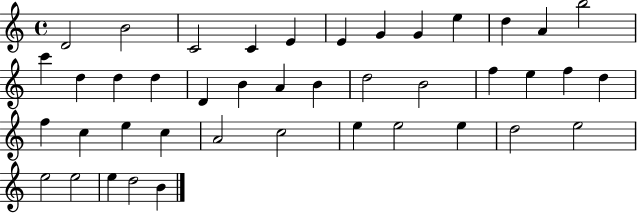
{
  \clef treble
  \time 4/4
  \defaultTimeSignature
  \key c \major
  d'2 b'2 | c'2 c'4 e'4 | e'4 g'4 g'4 e''4 | d''4 a'4 b''2 | \break c'''4 d''4 d''4 d''4 | d'4 b'4 a'4 b'4 | d''2 b'2 | f''4 e''4 f''4 d''4 | \break f''4 c''4 e''4 c''4 | a'2 c''2 | e''4 e''2 e''4 | d''2 e''2 | \break e''2 e''2 | e''4 d''2 b'4 | \bar "|."
}